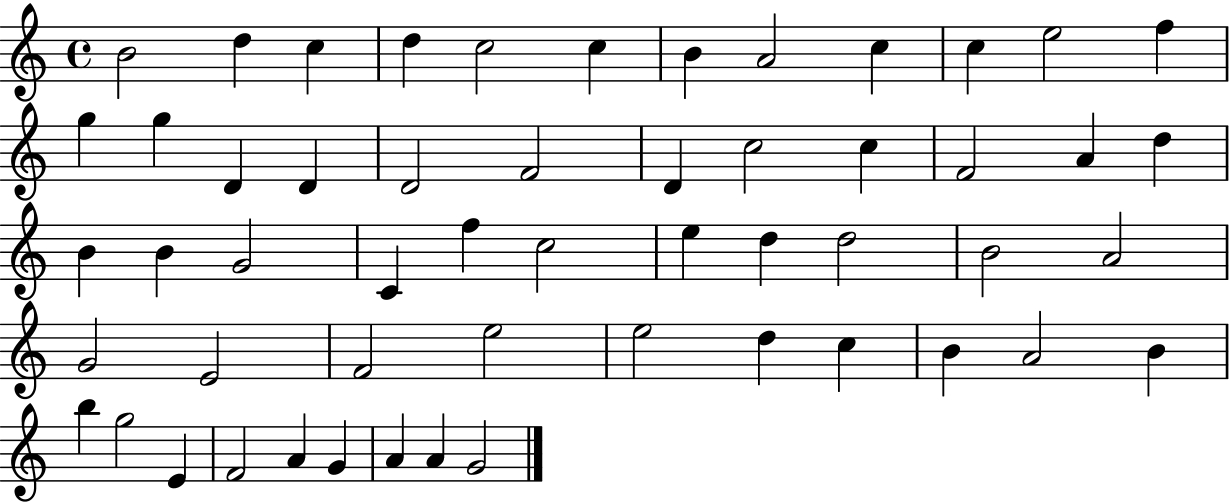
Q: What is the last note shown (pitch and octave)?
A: G4